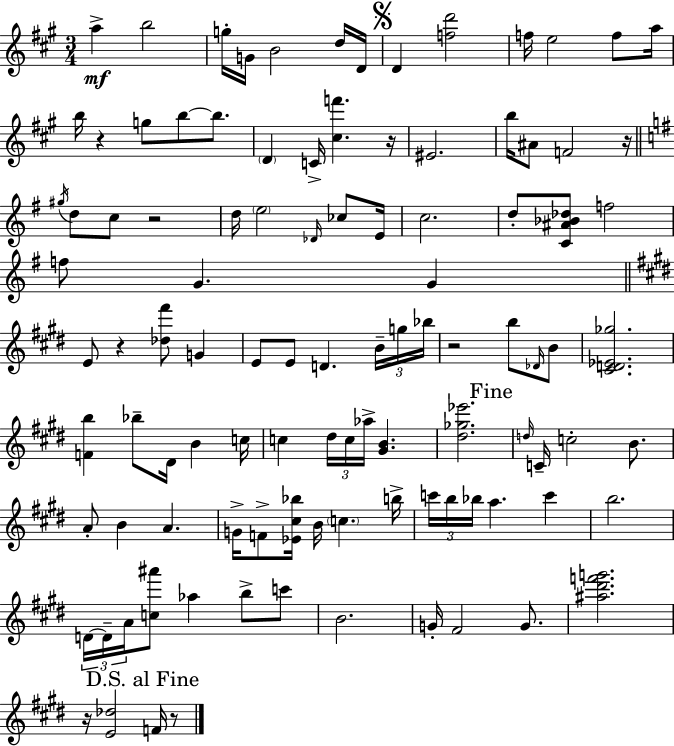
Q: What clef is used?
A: treble